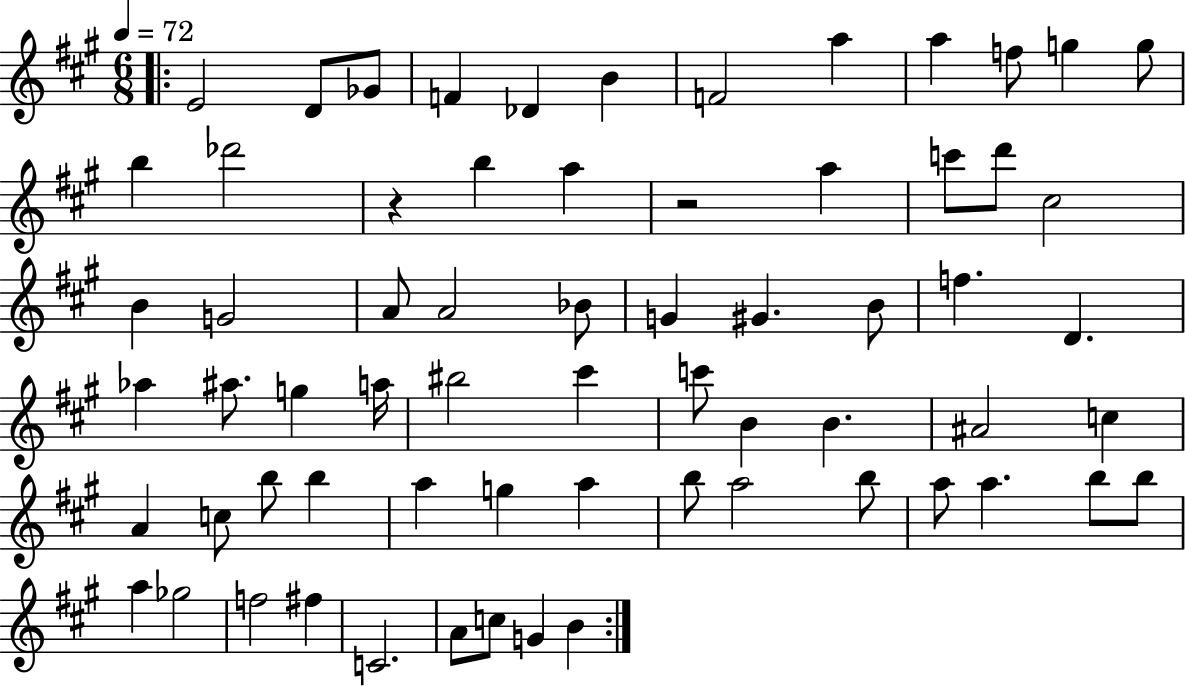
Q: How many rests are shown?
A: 2